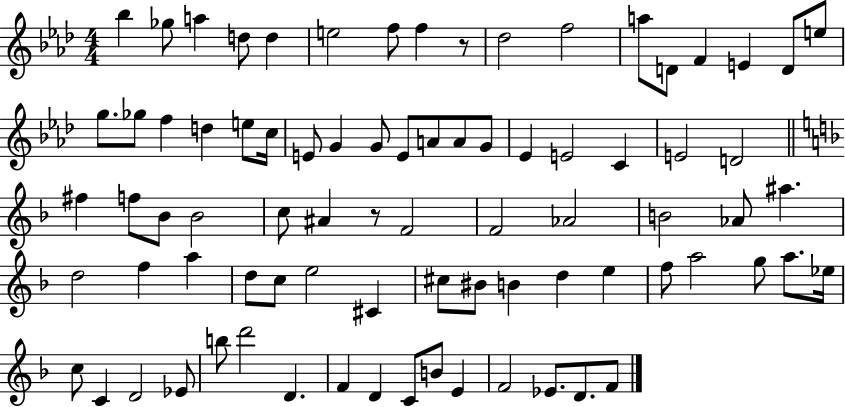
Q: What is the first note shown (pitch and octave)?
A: Bb5